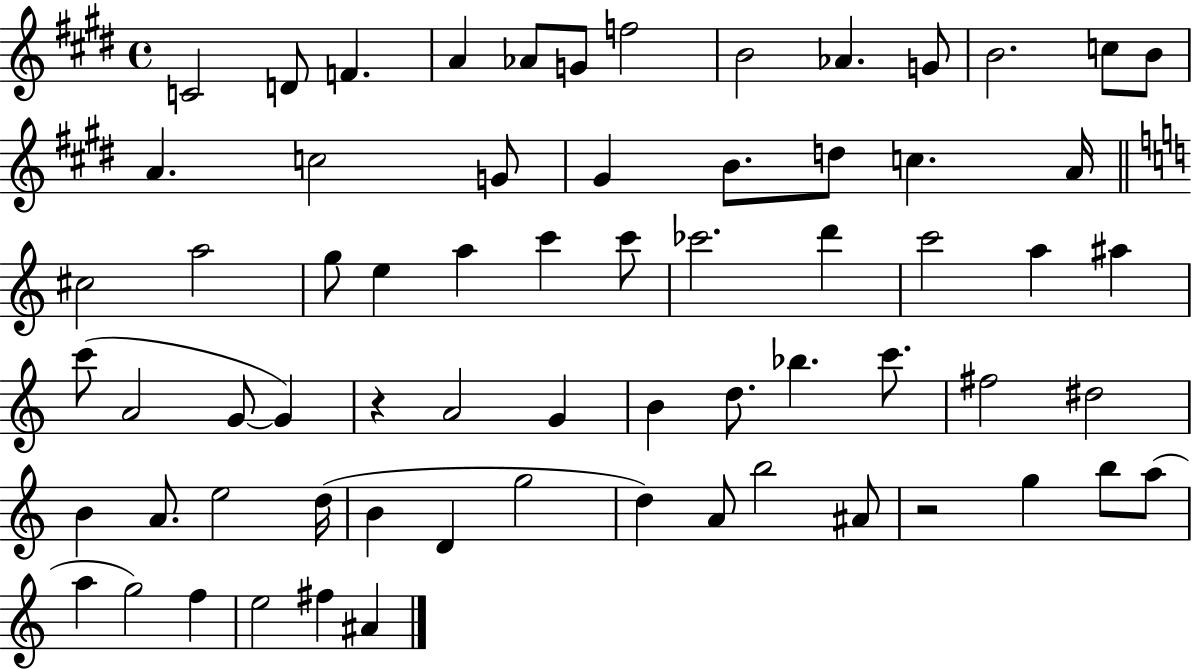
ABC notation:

X:1
T:
M:C
L:1/8
K:E
=C4 =D =F3 | A2 _A =G =f4 | B4 _A3 =G | B6 =c B |
A3 =c4 =G | G2 B3/2 =d =c3 A/2 ||
K:Am
^c4 a4 | g e2 a2 c'2 c' | _c'6 d'2 | c'4 a2 ^a2 |
(c' A4 G- G2) | z2 A4 G2 | B2 d3/2 _b3 c'3/2 | ^f4 ^d4 |
B2 A3/2 e4 (d/2 | B2 D2 g4 | d2) A b4 ^A | z4 g2 b (a |
a2 g4) f2 | e4 ^f2 ^A2 |]